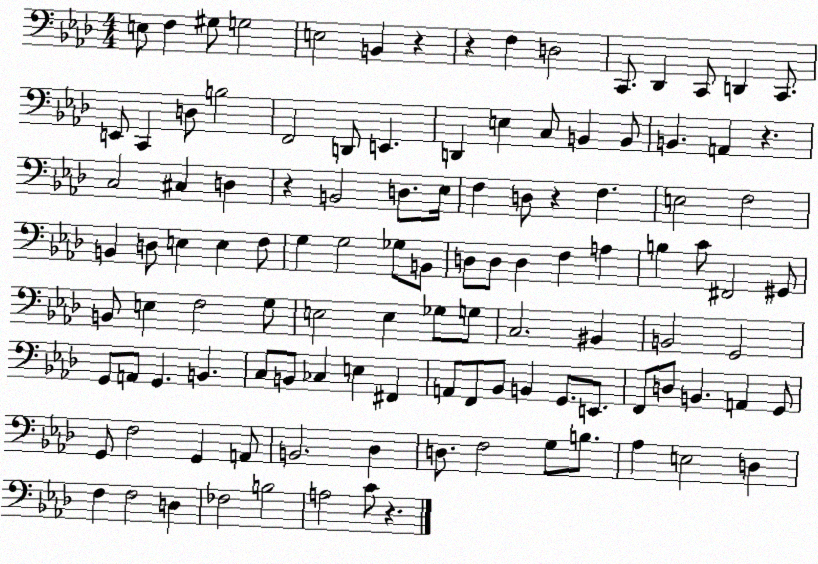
X:1
T:
M:4/4
L:1/8
K:Ab clef=bass
=E, F,2 ^G, =G,4 | =E,4 =B,,2 z2 | z2 F,2 =D,4 | C,,3/2 D,,2 C,, =D,,2 C,,3/2 |
=E,, C,,2 =D, =B,4 | F,,4 =D,, =E,,3 | =D,,2 =E,2 C, =B,,2 =B,, | =B,,3 =A,,2 z3 |
C,4 ^C,2 =D,2 | z2 =B,,4 =D,3/2 E,/2 | F,2 =D, z2 F,3 | =E,4 F,4 |
=B,,2 =D, =E,2 =E,2 F, | G,2 G,4 _G, =B,, | =D, =D, =D,2 F,2 =A,2 | =B,2 C ^F,,4 ^G,, |
=B,, =E,2 F,4 G, | =E,4 =E,2 _G, =G, | C,6 ^B,,2 | =B,,4 G,,4 |
G,, =A,, G,,3 =B,,3 | C, =B,, _C,2 =E,2 ^F,,2 | =A,, F,, B,, =B,,2 G,,3/2 =E,,3/2 | F,, =D, =B,,3 =A,,2 G,, |
G,, F,4 G,,2 =A,, | =B,,6 D,2 | =D,3/2 F,4 G, =B,3/2 | A,2 =E,4 =D,2 |
F,2 F,4 =D,2 | _F,4 =B,4 | =A,4 C z3 |]